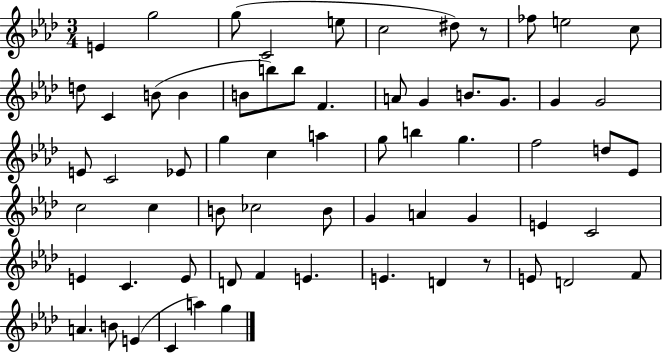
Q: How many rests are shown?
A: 2